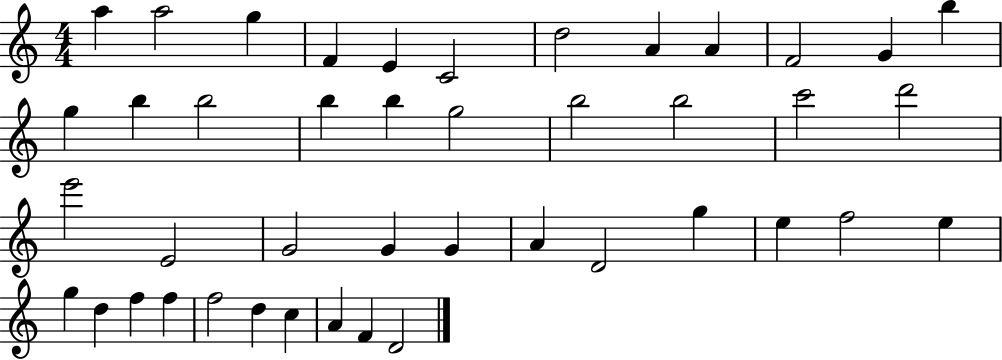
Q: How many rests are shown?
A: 0